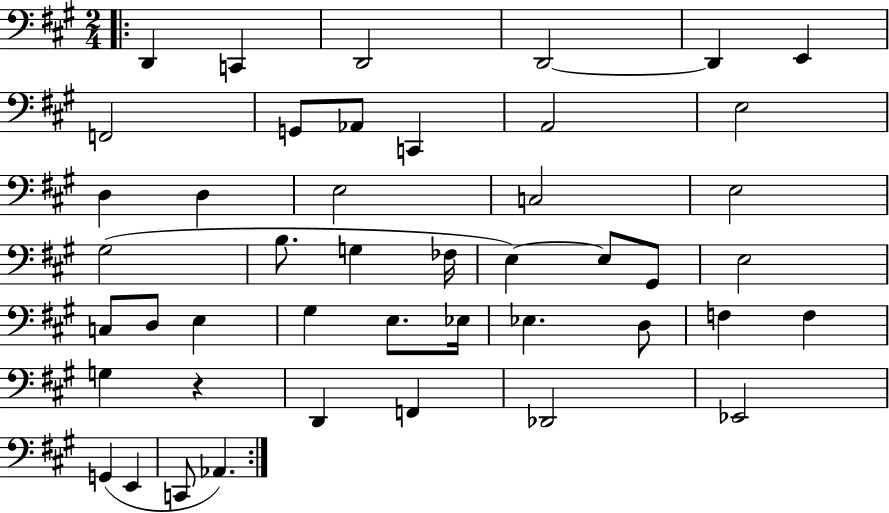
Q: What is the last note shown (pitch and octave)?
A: Ab2